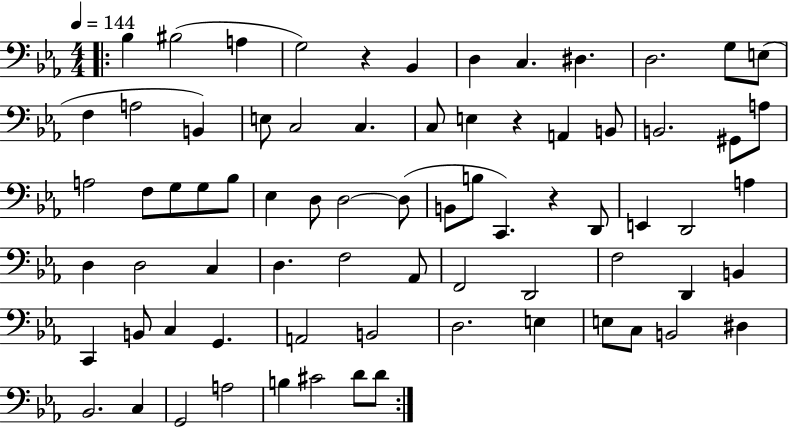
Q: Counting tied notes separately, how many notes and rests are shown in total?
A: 74